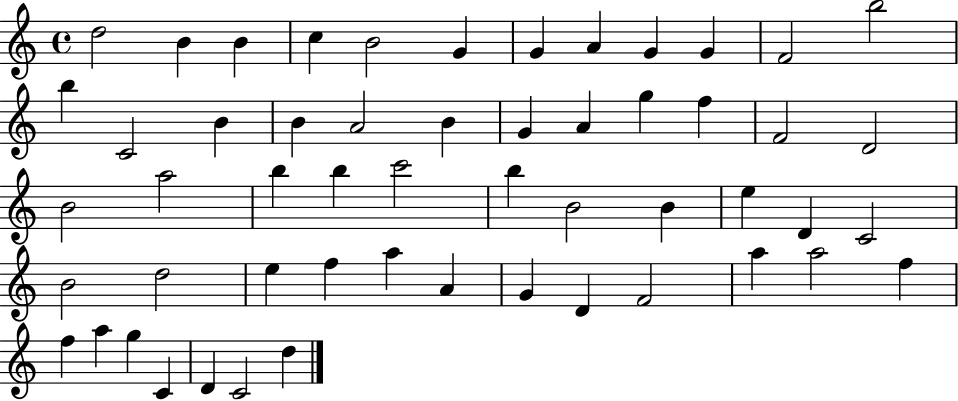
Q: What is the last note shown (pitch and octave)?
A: D5